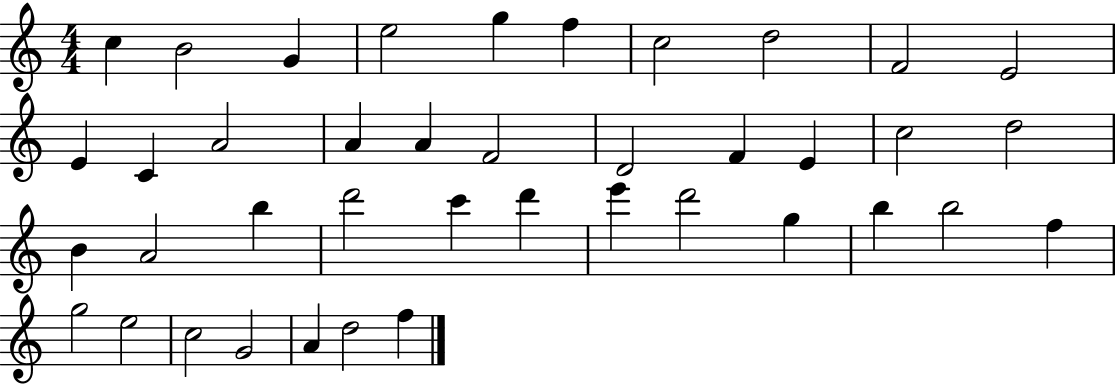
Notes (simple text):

C5/q B4/h G4/q E5/h G5/q F5/q C5/h D5/h F4/h E4/h E4/q C4/q A4/h A4/q A4/q F4/h D4/h F4/q E4/q C5/h D5/h B4/q A4/h B5/q D6/h C6/q D6/q E6/q D6/h G5/q B5/q B5/h F5/q G5/h E5/h C5/h G4/h A4/q D5/h F5/q